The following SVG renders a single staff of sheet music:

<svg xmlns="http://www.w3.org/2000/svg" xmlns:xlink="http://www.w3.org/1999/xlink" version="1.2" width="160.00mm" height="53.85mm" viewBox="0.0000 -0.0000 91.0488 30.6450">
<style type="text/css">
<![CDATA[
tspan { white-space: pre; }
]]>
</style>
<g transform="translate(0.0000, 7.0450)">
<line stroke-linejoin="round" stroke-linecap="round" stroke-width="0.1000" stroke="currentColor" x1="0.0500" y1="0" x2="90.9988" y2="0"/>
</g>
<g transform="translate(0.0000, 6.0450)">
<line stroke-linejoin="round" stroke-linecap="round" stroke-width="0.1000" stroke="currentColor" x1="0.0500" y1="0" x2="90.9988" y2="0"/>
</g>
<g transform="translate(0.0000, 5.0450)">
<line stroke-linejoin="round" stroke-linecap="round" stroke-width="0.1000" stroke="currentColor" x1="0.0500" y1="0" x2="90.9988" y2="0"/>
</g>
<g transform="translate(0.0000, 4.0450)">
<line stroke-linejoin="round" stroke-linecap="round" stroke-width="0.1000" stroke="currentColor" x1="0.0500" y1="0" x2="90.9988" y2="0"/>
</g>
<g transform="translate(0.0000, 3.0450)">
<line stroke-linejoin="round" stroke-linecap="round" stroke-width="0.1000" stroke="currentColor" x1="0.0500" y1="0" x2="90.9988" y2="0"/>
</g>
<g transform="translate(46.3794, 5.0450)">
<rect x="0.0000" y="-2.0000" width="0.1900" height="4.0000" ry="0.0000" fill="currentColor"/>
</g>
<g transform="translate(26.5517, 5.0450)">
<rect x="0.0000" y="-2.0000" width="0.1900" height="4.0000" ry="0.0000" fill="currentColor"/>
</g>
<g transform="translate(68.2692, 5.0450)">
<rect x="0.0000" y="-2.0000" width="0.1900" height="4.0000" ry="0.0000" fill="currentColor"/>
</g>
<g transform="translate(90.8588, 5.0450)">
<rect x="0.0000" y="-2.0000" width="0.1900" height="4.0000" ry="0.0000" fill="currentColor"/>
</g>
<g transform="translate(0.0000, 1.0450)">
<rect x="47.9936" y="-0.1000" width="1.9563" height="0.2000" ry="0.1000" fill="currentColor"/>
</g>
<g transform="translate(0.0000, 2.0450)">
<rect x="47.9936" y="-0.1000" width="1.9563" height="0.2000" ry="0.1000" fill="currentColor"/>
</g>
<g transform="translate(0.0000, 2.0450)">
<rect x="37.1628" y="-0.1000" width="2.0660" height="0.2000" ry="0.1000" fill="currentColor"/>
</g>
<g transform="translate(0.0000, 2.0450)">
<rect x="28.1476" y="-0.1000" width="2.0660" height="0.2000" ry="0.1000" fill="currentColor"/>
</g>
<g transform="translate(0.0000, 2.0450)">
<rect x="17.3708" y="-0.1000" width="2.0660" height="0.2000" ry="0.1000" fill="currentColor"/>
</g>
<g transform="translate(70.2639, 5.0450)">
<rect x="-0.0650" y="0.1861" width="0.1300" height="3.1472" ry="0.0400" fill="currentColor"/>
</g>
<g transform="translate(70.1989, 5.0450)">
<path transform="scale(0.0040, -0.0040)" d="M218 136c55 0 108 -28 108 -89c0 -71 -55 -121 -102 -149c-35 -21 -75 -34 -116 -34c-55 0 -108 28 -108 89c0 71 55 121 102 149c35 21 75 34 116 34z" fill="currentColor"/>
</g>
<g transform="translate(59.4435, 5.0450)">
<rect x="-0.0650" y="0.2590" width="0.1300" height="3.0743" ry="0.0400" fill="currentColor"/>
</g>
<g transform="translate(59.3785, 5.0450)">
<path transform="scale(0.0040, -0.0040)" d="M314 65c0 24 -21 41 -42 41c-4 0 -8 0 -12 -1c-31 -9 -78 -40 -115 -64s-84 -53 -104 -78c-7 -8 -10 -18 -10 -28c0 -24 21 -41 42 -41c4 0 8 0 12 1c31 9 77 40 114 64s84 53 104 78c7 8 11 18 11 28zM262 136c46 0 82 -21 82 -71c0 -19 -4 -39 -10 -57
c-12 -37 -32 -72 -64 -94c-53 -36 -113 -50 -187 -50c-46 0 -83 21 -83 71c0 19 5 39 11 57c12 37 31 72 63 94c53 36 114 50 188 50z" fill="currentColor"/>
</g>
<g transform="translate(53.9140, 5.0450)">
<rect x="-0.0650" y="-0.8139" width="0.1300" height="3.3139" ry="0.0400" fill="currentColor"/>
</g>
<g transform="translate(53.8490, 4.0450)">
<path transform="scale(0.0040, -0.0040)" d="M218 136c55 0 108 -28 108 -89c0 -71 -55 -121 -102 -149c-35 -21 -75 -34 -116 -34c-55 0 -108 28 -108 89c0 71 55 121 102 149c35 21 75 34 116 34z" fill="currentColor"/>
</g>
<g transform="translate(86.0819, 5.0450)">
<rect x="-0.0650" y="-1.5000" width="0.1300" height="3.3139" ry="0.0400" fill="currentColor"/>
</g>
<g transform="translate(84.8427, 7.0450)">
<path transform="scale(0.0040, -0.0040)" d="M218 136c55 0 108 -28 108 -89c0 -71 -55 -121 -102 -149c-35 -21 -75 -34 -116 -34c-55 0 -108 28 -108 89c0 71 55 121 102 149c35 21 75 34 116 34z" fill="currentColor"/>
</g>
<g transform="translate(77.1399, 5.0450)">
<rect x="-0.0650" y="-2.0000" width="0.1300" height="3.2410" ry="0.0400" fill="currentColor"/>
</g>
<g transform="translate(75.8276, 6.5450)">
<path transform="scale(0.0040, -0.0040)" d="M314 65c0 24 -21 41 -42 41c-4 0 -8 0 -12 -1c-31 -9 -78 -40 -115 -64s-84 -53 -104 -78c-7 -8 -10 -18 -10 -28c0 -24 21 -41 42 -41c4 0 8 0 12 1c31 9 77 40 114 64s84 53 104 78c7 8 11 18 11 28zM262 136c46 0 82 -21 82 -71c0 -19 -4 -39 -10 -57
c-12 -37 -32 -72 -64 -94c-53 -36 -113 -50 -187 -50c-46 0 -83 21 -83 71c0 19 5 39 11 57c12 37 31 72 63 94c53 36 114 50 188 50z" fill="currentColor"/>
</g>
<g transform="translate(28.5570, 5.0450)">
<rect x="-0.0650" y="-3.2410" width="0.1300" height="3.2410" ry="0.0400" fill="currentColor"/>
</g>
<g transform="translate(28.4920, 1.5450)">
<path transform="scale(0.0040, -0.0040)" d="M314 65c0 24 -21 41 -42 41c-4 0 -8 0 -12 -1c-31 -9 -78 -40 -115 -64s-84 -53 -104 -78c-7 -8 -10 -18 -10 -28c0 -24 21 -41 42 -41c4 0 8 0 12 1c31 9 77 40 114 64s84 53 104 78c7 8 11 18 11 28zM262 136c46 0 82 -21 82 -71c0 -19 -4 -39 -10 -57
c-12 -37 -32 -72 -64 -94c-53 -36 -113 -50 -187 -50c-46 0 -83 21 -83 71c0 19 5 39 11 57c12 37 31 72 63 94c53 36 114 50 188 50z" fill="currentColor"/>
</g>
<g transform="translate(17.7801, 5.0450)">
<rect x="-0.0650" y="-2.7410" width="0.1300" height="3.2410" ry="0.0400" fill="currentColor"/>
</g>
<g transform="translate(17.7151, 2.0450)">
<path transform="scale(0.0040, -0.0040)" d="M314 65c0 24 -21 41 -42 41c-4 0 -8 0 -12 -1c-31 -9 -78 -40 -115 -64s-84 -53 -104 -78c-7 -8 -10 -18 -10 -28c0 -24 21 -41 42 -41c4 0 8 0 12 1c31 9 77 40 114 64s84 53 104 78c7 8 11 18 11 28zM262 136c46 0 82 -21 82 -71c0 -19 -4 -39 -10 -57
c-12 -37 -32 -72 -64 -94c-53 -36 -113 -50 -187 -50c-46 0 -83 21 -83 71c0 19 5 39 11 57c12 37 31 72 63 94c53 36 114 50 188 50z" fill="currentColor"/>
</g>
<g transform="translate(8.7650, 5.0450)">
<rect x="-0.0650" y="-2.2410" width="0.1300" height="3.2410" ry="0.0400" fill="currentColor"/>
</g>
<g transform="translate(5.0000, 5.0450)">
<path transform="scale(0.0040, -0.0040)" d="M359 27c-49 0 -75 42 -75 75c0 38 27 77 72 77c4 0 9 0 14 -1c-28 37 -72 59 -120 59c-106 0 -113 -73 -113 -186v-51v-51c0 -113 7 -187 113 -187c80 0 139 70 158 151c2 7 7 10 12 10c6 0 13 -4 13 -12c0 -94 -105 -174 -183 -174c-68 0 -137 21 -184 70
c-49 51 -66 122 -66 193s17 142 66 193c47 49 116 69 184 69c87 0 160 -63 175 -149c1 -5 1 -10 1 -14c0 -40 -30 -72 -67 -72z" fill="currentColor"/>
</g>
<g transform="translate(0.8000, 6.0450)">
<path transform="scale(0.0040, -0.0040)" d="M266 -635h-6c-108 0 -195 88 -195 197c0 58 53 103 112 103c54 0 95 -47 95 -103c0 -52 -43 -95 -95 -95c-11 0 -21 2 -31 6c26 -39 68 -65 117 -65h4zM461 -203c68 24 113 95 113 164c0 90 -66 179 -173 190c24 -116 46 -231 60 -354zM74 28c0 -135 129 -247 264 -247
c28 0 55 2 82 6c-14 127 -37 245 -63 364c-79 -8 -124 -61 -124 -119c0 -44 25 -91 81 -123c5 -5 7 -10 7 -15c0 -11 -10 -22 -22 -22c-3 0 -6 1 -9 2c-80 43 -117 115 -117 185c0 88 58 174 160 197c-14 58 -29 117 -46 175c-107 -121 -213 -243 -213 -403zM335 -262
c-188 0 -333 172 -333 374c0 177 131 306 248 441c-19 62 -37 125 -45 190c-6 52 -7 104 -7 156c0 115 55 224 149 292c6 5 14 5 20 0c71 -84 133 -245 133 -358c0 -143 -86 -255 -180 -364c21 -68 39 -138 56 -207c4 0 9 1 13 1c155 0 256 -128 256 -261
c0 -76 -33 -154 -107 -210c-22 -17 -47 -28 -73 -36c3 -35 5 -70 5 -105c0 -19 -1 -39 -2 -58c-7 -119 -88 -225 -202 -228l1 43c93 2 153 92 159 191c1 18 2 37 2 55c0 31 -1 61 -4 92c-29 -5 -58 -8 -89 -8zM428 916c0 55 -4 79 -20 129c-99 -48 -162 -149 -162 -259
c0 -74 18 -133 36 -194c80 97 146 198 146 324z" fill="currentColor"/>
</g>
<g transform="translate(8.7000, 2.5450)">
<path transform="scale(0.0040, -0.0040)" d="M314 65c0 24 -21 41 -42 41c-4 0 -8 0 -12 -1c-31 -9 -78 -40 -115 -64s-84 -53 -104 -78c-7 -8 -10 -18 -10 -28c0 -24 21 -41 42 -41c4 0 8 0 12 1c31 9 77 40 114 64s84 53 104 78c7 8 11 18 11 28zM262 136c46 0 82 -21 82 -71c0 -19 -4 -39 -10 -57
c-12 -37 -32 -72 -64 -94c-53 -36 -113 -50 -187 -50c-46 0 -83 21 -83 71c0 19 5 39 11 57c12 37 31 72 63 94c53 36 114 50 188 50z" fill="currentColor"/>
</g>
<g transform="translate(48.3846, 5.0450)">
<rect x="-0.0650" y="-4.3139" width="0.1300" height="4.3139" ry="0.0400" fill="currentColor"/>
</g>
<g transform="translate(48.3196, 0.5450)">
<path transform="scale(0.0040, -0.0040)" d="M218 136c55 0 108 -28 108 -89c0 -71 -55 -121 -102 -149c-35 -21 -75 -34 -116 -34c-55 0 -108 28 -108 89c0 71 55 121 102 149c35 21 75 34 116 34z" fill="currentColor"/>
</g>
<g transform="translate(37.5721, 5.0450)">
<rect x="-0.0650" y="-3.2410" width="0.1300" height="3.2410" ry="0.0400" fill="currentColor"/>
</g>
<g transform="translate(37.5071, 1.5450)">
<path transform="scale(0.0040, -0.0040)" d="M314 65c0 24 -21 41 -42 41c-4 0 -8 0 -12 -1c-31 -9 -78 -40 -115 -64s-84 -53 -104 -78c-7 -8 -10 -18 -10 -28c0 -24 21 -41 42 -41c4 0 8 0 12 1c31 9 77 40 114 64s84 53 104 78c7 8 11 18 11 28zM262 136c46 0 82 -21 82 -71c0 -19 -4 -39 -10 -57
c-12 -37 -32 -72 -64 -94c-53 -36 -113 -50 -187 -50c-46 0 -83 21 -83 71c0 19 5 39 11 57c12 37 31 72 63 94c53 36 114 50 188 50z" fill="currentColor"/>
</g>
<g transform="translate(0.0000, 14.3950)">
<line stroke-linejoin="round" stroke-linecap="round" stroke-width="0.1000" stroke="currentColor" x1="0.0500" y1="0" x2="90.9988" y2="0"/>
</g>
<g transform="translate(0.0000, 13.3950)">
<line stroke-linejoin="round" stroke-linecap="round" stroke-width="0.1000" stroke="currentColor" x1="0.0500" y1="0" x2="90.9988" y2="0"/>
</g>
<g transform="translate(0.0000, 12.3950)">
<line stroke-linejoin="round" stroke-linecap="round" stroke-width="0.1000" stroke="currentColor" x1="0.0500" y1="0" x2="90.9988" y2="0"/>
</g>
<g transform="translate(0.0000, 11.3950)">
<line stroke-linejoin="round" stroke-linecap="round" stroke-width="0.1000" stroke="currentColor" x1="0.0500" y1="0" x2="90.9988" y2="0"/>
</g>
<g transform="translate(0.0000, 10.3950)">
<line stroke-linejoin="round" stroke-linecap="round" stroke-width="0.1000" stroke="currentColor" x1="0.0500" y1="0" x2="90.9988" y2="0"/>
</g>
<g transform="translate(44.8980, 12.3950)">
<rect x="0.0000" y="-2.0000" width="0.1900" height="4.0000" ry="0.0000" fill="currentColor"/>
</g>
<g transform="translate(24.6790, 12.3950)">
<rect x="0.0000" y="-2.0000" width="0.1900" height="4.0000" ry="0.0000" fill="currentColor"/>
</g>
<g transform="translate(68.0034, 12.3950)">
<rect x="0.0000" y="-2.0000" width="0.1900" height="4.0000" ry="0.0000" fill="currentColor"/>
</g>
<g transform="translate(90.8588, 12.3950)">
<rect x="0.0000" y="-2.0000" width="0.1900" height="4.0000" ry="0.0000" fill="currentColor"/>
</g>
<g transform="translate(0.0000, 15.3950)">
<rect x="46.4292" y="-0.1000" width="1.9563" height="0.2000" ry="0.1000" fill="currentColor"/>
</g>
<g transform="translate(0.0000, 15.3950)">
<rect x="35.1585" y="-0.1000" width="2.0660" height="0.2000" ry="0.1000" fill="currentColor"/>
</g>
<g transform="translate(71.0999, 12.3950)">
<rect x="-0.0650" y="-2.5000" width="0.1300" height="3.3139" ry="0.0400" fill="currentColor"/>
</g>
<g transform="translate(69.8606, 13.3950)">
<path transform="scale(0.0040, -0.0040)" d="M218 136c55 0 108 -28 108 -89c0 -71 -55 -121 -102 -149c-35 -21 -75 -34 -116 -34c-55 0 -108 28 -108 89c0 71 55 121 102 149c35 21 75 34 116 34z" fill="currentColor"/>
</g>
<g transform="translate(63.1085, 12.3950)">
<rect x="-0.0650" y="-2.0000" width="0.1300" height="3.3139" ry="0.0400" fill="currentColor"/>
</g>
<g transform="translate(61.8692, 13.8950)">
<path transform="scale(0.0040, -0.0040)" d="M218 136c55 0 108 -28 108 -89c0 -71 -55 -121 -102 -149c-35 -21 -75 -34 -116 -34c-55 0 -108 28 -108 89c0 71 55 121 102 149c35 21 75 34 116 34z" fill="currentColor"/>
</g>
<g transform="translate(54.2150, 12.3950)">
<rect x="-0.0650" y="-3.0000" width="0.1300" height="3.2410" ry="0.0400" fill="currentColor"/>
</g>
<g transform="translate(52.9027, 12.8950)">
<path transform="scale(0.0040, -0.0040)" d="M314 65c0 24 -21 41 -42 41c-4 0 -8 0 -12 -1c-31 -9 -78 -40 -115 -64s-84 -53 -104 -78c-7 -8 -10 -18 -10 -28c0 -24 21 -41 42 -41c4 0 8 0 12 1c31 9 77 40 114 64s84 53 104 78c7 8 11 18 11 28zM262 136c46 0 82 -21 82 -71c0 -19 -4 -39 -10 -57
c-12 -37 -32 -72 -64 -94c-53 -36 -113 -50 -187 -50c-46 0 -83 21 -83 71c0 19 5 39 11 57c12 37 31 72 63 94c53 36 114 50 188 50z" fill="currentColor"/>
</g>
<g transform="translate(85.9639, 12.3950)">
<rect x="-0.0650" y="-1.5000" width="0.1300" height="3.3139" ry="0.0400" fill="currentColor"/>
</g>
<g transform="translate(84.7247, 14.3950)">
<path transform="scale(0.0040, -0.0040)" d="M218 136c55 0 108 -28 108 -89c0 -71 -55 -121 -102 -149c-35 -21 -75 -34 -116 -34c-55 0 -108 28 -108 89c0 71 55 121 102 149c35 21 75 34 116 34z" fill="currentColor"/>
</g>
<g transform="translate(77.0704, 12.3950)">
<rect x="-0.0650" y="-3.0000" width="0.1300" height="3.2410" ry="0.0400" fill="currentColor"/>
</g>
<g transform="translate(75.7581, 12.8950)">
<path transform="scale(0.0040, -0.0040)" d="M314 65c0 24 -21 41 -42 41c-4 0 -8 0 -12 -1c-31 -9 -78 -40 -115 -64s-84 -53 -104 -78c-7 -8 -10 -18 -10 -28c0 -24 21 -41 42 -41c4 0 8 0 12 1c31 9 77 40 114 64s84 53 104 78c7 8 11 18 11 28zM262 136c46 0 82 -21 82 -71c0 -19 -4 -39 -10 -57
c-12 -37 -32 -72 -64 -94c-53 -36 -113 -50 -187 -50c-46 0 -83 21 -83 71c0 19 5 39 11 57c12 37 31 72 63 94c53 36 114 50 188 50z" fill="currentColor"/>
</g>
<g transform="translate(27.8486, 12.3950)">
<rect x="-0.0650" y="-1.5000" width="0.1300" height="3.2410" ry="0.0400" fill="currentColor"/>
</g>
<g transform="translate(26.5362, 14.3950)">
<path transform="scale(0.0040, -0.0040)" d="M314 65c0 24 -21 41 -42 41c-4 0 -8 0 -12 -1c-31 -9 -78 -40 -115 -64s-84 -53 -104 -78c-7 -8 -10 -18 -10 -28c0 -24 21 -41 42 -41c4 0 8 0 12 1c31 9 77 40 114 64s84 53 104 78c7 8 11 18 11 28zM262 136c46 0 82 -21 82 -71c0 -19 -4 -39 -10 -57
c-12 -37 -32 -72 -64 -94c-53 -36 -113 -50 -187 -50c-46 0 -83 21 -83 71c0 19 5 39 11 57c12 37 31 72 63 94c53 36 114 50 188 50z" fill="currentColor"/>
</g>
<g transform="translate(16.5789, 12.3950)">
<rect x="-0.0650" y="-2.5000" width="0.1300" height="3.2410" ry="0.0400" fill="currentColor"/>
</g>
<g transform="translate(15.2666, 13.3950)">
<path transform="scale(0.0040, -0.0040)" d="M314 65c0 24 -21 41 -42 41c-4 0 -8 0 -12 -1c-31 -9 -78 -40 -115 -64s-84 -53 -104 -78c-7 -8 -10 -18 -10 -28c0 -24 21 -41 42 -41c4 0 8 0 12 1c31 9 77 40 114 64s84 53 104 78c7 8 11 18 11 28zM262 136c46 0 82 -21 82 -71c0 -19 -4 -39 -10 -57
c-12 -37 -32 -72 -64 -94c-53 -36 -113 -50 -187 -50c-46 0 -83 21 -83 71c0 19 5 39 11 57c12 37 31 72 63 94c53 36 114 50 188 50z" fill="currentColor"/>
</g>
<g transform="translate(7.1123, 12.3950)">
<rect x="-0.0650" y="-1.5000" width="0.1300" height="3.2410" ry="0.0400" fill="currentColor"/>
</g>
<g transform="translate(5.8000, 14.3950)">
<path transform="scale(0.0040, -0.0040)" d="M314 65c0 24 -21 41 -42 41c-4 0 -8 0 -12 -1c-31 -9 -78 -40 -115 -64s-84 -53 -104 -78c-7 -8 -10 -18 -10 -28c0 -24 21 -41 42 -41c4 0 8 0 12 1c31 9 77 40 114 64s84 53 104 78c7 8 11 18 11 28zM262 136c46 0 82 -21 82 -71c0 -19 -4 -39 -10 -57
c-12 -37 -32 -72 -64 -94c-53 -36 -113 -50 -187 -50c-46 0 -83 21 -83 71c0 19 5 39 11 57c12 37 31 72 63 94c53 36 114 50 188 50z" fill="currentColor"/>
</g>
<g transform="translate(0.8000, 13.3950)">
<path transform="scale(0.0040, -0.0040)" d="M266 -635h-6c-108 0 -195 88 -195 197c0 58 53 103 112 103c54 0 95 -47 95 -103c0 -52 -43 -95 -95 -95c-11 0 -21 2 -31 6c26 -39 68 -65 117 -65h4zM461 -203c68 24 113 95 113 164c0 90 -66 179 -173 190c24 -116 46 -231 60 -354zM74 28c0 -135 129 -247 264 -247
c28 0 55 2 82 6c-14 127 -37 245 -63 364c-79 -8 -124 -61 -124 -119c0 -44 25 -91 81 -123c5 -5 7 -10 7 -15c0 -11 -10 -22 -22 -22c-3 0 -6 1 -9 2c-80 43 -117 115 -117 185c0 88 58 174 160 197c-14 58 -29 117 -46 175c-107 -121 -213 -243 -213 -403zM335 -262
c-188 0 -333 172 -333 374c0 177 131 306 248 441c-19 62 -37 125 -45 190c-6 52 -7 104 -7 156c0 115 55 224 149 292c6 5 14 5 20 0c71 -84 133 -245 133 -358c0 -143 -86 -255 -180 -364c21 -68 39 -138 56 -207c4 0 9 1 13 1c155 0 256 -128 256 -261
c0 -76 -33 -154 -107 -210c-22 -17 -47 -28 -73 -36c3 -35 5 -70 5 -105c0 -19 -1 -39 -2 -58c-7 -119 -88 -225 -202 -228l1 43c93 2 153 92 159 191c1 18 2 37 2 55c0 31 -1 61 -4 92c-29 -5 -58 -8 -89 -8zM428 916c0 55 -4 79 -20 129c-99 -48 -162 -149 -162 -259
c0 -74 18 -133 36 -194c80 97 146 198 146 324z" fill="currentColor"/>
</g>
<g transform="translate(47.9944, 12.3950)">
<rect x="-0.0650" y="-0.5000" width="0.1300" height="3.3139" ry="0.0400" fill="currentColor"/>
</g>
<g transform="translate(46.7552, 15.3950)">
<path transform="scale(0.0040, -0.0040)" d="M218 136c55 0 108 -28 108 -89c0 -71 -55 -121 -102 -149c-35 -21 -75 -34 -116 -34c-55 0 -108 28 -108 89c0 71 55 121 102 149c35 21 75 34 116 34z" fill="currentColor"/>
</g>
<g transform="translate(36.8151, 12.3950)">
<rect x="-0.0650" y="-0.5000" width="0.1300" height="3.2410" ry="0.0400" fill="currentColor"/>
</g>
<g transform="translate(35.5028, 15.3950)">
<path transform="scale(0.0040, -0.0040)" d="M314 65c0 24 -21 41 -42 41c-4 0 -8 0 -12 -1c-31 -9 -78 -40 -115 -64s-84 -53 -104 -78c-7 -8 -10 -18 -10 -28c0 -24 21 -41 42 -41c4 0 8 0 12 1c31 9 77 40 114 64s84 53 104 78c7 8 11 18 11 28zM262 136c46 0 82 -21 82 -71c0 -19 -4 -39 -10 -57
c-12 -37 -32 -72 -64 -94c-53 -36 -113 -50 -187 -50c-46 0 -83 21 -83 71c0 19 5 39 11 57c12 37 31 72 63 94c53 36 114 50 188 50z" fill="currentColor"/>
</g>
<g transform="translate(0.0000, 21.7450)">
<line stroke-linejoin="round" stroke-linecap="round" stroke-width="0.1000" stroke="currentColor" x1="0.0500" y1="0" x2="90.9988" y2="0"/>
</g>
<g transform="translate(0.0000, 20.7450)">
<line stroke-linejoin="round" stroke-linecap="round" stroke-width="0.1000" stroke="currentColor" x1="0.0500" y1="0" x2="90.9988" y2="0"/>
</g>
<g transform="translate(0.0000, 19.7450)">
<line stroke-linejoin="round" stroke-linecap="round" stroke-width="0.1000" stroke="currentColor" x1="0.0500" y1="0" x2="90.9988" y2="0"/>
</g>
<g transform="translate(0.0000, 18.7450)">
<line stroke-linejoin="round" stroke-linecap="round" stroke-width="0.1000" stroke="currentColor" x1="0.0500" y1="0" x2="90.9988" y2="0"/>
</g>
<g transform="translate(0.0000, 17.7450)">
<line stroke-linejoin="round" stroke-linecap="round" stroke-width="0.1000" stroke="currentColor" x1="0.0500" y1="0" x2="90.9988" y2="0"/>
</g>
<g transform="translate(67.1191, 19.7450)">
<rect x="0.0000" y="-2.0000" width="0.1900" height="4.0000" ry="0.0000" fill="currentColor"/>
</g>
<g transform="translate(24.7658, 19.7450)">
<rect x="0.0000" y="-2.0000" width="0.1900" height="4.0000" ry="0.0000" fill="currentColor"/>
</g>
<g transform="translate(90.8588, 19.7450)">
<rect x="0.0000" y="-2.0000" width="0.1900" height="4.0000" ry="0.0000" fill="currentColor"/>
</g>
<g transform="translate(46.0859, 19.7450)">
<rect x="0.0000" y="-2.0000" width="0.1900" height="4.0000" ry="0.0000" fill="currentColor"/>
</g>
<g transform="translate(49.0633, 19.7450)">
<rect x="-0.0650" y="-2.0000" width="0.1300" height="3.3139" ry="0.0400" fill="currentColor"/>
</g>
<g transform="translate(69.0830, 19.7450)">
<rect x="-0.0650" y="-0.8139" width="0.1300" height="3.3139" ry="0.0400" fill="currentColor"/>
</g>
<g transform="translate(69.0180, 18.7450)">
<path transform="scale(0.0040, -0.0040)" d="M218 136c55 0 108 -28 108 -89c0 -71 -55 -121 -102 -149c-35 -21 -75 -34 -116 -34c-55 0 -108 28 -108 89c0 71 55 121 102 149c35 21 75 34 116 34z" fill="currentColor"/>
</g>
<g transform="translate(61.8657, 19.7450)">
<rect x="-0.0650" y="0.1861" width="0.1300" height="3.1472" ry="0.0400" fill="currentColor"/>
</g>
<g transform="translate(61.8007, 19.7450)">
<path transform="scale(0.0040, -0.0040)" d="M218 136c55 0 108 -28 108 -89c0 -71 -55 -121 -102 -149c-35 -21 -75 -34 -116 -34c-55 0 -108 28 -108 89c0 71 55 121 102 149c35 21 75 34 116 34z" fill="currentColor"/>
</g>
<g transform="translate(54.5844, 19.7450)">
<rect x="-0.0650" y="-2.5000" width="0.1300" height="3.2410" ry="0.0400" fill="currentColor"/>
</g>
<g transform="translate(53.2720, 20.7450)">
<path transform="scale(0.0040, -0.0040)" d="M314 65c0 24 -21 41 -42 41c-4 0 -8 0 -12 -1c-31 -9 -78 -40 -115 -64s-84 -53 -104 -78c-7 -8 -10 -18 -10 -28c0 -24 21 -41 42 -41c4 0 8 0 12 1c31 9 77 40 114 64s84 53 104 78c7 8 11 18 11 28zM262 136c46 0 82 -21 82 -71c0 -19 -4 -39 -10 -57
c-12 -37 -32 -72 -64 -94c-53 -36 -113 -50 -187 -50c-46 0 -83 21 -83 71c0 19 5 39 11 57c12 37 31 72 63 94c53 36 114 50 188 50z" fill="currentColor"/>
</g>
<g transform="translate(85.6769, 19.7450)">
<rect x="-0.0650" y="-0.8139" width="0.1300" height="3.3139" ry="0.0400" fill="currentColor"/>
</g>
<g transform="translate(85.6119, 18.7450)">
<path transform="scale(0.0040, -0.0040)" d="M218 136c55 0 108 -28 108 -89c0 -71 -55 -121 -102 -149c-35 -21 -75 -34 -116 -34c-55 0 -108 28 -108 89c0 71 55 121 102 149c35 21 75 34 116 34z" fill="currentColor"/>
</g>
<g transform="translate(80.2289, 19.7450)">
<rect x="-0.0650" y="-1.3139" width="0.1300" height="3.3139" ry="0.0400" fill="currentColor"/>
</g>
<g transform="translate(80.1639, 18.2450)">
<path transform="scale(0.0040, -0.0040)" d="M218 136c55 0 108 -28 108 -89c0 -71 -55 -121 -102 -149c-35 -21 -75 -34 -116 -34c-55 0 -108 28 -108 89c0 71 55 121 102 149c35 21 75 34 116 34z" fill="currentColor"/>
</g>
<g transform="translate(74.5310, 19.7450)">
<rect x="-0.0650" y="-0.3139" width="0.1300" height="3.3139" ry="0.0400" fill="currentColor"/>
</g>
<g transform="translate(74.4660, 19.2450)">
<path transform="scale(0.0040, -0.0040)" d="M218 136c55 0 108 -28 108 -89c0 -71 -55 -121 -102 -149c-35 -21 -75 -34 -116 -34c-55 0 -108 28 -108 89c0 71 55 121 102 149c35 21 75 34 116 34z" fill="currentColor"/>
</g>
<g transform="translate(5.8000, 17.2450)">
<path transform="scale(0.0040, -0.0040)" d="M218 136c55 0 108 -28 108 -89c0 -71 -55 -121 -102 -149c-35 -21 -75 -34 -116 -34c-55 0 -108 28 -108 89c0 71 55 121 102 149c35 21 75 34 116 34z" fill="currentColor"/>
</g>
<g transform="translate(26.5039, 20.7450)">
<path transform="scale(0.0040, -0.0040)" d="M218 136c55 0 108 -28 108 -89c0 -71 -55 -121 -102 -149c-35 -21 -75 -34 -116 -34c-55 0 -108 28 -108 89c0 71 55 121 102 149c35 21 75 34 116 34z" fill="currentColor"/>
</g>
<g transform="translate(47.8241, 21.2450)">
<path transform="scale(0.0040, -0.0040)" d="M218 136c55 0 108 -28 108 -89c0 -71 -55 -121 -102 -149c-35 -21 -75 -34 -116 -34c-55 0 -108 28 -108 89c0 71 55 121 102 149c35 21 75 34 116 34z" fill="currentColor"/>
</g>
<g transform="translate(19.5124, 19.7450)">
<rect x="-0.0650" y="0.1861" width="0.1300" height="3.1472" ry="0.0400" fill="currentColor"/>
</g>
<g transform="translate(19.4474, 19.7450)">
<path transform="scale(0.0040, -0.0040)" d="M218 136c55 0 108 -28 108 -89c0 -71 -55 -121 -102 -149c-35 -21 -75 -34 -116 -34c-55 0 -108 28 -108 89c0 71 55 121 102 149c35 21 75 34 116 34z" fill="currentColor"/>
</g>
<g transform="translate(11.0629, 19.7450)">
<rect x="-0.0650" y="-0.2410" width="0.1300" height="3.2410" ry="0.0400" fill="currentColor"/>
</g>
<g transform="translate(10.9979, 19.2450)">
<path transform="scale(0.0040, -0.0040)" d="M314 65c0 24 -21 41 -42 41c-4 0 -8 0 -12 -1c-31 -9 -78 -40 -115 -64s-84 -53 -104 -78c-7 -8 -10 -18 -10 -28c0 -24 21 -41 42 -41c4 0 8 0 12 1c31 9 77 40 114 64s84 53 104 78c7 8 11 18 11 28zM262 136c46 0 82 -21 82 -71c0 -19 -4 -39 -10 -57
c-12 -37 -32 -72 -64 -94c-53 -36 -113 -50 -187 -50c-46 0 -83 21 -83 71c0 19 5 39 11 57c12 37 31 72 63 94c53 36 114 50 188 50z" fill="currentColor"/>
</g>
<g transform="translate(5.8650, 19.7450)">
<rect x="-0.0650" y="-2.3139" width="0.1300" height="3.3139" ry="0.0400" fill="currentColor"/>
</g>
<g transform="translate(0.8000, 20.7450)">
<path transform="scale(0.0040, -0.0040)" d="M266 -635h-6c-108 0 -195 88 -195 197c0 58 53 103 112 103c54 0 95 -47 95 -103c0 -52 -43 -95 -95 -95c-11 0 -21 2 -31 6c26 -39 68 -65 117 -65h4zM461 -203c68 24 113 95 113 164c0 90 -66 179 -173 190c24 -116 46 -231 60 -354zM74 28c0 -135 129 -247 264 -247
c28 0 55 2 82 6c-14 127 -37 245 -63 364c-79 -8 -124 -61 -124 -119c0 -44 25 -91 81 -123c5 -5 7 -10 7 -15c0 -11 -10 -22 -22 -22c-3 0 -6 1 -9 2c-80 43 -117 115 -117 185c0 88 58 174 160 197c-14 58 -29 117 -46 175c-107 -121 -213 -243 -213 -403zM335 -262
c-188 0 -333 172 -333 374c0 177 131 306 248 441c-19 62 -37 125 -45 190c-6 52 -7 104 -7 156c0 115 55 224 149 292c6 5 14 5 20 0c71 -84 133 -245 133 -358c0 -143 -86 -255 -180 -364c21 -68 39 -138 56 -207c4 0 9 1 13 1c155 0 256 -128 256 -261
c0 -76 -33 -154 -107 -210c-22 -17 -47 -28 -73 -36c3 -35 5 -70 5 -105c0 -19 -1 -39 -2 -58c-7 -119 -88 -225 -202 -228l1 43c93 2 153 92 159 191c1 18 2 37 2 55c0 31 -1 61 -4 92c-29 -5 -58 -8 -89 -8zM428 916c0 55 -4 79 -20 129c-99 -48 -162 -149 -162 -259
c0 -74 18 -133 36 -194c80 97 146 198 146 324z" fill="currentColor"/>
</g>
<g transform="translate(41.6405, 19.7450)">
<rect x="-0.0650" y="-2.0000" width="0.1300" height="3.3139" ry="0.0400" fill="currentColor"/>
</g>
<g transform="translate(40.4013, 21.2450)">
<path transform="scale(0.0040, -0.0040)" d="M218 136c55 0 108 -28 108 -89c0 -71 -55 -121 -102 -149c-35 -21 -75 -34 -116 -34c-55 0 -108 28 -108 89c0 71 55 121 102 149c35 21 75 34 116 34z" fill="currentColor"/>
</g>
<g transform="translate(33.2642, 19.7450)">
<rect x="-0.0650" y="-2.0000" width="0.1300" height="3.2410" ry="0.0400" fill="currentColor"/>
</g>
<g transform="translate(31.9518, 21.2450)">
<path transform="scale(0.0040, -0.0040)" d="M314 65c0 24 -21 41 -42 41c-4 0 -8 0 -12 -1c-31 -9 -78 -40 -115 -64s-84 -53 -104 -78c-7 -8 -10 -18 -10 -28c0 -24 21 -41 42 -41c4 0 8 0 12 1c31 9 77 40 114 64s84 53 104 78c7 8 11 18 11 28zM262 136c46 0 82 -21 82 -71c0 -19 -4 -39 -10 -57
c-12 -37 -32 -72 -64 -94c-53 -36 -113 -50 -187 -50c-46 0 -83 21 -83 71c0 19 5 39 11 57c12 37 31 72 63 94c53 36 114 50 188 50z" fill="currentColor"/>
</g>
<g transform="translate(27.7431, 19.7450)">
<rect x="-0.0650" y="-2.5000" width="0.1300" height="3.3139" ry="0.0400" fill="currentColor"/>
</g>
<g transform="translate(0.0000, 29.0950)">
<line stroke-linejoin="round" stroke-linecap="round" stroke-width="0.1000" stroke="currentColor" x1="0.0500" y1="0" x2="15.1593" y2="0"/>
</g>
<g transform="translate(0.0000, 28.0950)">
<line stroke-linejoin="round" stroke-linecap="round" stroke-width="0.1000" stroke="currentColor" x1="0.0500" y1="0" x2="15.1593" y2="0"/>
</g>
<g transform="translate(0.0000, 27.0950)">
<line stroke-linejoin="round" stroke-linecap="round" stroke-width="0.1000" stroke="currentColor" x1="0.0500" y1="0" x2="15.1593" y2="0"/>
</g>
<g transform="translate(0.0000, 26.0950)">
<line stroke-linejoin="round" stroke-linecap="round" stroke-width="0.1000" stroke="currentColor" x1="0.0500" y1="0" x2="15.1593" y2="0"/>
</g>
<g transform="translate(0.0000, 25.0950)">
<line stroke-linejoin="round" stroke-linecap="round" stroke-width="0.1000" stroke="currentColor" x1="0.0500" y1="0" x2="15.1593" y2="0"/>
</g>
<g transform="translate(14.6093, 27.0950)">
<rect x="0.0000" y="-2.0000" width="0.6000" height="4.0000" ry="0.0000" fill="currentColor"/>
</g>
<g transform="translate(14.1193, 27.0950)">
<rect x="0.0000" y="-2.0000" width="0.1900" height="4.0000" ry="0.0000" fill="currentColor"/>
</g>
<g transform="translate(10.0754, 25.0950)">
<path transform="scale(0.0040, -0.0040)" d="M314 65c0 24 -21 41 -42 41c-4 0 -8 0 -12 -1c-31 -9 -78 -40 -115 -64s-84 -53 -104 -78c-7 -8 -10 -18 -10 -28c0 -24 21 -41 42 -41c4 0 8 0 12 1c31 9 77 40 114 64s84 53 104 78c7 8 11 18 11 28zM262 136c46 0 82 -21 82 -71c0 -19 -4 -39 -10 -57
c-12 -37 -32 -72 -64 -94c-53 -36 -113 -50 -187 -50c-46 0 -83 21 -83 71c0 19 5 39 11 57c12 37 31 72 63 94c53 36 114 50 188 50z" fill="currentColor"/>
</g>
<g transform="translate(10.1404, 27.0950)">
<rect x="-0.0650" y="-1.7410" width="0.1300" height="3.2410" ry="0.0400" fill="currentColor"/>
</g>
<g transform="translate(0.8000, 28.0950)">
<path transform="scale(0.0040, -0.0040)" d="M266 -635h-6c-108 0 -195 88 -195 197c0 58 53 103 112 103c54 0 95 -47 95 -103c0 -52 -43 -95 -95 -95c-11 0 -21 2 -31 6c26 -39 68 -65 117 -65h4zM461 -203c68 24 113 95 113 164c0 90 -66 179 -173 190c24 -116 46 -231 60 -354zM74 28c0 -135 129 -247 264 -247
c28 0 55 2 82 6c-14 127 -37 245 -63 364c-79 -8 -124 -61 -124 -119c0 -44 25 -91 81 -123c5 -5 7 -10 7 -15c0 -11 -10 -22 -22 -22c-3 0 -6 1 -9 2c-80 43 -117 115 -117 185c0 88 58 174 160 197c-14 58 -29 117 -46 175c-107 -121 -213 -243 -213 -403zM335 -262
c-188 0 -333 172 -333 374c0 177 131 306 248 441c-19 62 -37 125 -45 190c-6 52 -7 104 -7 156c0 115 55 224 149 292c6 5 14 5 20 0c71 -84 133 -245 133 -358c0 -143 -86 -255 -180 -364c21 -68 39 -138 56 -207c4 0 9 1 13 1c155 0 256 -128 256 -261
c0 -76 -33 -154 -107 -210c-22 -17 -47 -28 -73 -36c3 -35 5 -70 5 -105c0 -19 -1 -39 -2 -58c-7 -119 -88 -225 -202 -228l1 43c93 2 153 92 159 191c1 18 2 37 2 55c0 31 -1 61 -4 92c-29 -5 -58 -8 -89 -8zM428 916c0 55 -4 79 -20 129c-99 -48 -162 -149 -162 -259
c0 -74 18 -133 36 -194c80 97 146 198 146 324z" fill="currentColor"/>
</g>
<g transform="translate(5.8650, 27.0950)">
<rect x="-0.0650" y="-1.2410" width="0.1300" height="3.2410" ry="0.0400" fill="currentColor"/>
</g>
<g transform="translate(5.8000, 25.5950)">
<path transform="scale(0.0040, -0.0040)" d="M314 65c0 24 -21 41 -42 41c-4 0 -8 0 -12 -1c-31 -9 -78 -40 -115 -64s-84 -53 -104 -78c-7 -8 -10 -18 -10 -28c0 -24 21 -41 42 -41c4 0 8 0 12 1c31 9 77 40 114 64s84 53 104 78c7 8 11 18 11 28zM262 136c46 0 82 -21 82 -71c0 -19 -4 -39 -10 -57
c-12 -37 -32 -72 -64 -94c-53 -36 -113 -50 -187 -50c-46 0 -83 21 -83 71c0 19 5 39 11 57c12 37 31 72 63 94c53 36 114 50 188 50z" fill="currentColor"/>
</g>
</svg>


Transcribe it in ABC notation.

X:1
T:
M:C
L:1/8
K:C
g4 a4 | b4 b4 | d'2 d2 B4 | B2 F4 E2 |
E4 G4 | E4 C4 | C2 A4 F2 | G2 A4 E2 |
g2 c4 B2 | G2 F4 F2 | F2 G4 B2 | d2 c2 e2 d2 |
e4 f4 |]